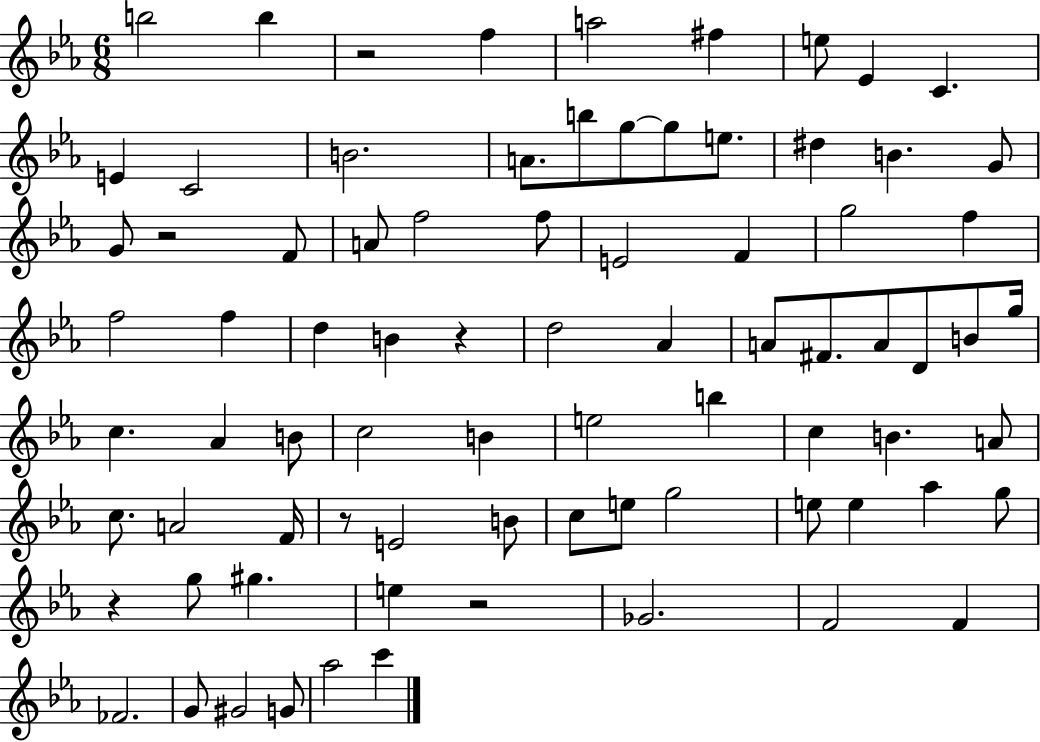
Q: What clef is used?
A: treble